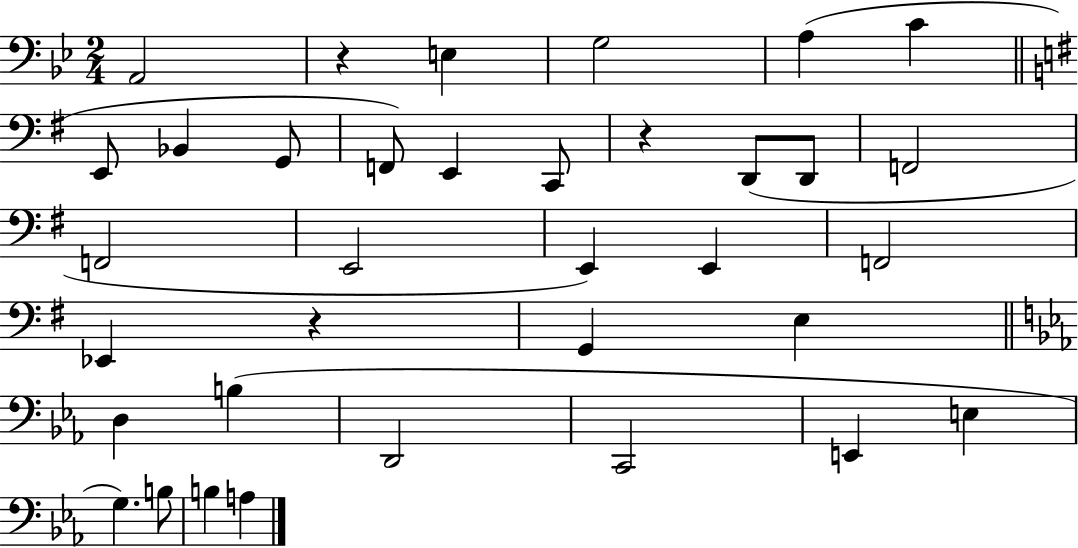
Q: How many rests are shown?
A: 3